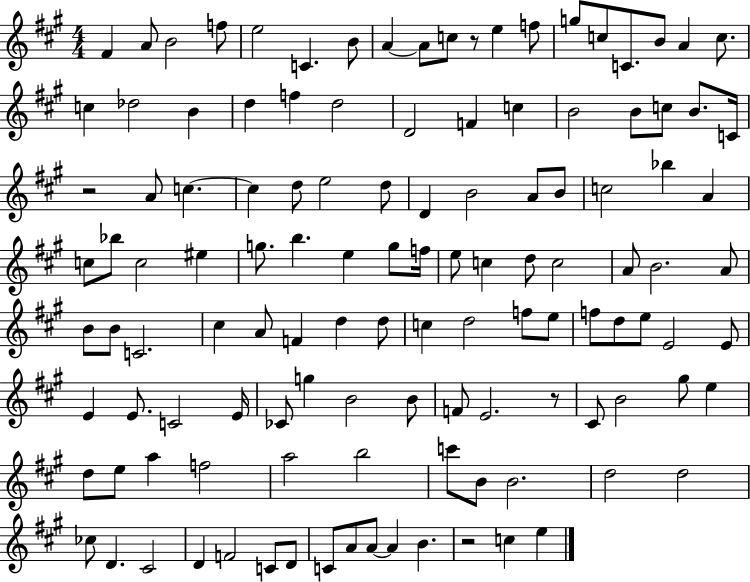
{
  \clef treble
  \numericTimeSignature
  \time 4/4
  \key a \major
  fis'4 a'8 b'2 f''8 | e''2 c'4. b'8 | a'4~ a'8 c''8 r8 e''4 f''8 | g''8 c''8 c'8. b'8 a'4 c''8. | \break c''4 des''2 b'4 | d''4 f''4 d''2 | d'2 f'4 c''4 | b'2 b'8 c''8 b'8. c'16 | \break r2 a'8 c''4.~ | c''4 d''8 e''2 d''8 | d'4 b'2 a'8 b'8 | c''2 bes''4 a'4 | \break c''8 bes''8 c''2 eis''4 | g''8. b''4. e''4 g''8 f''16 | e''8 c''4 d''8 c''2 | a'8 b'2. a'8 | \break b'8 b'8 c'2. | cis''4 a'8 f'4 d''4 d''8 | c''4 d''2 f''8 e''8 | f''8 d''8 e''8 e'2 e'8 | \break e'4 e'8. c'2 e'16 | ces'8 g''4 b'2 b'8 | f'8 e'2. r8 | cis'8 b'2 gis''8 e''4 | \break d''8 e''8 a''4 f''2 | a''2 b''2 | c'''8 b'8 b'2. | d''2 d''2 | \break ces''8 d'4. cis'2 | d'4 f'2 c'8 d'8 | c'8 a'8 a'8~ a'4 b'4. | r2 c''4 e''4 | \break \bar "|."
}